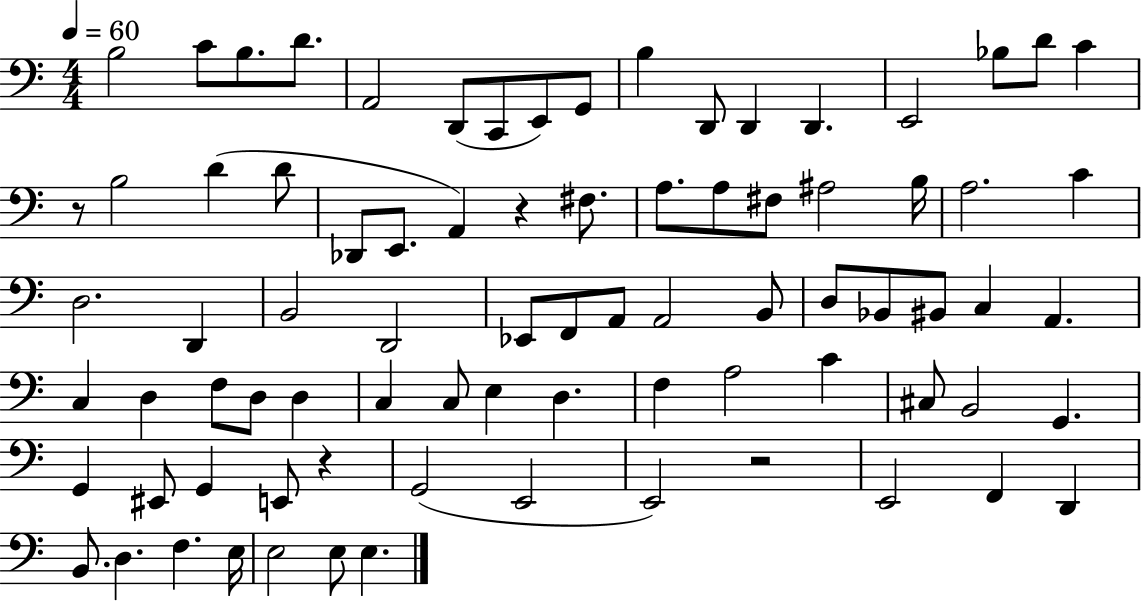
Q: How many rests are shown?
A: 4